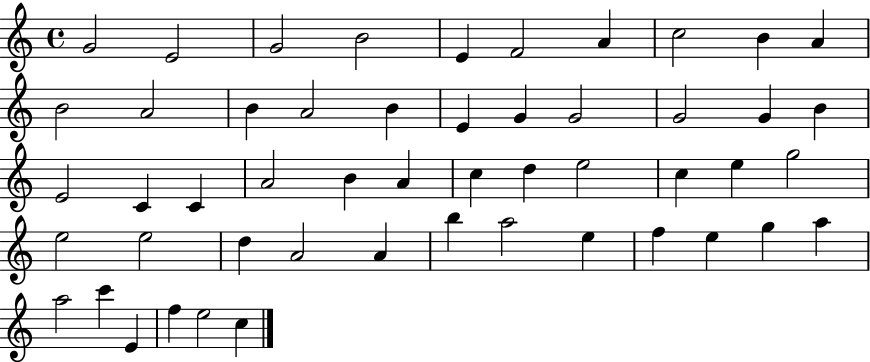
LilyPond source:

{
  \clef treble
  \time 4/4
  \defaultTimeSignature
  \key c \major
  g'2 e'2 | g'2 b'2 | e'4 f'2 a'4 | c''2 b'4 a'4 | \break b'2 a'2 | b'4 a'2 b'4 | e'4 g'4 g'2 | g'2 g'4 b'4 | \break e'2 c'4 c'4 | a'2 b'4 a'4 | c''4 d''4 e''2 | c''4 e''4 g''2 | \break e''2 e''2 | d''4 a'2 a'4 | b''4 a''2 e''4 | f''4 e''4 g''4 a''4 | \break a''2 c'''4 e'4 | f''4 e''2 c''4 | \bar "|."
}